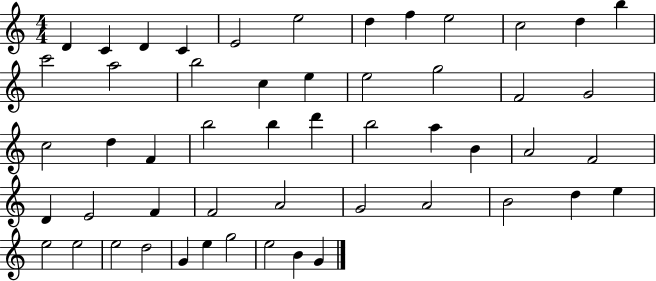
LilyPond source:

{
  \clef treble
  \numericTimeSignature
  \time 4/4
  \key c \major
  d'4 c'4 d'4 c'4 | e'2 e''2 | d''4 f''4 e''2 | c''2 d''4 b''4 | \break c'''2 a''2 | b''2 c''4 e''4 | e''2 g''2 | f'2 g'2 | \break c''2 d''4 f'4 | b''2 b''4 d'''4 | b''2 a''4 b'4 | a'2 f'2 | \break d'4 e'2 f'4 | f'2 a'2 | g'2 a'2 | b'2 d''4 e''4 | \break e''2 e''2 | e''2 d''2 | g'4 e''4 g''2 | e''2 b'4 g'4 | \break \bar "|."
}